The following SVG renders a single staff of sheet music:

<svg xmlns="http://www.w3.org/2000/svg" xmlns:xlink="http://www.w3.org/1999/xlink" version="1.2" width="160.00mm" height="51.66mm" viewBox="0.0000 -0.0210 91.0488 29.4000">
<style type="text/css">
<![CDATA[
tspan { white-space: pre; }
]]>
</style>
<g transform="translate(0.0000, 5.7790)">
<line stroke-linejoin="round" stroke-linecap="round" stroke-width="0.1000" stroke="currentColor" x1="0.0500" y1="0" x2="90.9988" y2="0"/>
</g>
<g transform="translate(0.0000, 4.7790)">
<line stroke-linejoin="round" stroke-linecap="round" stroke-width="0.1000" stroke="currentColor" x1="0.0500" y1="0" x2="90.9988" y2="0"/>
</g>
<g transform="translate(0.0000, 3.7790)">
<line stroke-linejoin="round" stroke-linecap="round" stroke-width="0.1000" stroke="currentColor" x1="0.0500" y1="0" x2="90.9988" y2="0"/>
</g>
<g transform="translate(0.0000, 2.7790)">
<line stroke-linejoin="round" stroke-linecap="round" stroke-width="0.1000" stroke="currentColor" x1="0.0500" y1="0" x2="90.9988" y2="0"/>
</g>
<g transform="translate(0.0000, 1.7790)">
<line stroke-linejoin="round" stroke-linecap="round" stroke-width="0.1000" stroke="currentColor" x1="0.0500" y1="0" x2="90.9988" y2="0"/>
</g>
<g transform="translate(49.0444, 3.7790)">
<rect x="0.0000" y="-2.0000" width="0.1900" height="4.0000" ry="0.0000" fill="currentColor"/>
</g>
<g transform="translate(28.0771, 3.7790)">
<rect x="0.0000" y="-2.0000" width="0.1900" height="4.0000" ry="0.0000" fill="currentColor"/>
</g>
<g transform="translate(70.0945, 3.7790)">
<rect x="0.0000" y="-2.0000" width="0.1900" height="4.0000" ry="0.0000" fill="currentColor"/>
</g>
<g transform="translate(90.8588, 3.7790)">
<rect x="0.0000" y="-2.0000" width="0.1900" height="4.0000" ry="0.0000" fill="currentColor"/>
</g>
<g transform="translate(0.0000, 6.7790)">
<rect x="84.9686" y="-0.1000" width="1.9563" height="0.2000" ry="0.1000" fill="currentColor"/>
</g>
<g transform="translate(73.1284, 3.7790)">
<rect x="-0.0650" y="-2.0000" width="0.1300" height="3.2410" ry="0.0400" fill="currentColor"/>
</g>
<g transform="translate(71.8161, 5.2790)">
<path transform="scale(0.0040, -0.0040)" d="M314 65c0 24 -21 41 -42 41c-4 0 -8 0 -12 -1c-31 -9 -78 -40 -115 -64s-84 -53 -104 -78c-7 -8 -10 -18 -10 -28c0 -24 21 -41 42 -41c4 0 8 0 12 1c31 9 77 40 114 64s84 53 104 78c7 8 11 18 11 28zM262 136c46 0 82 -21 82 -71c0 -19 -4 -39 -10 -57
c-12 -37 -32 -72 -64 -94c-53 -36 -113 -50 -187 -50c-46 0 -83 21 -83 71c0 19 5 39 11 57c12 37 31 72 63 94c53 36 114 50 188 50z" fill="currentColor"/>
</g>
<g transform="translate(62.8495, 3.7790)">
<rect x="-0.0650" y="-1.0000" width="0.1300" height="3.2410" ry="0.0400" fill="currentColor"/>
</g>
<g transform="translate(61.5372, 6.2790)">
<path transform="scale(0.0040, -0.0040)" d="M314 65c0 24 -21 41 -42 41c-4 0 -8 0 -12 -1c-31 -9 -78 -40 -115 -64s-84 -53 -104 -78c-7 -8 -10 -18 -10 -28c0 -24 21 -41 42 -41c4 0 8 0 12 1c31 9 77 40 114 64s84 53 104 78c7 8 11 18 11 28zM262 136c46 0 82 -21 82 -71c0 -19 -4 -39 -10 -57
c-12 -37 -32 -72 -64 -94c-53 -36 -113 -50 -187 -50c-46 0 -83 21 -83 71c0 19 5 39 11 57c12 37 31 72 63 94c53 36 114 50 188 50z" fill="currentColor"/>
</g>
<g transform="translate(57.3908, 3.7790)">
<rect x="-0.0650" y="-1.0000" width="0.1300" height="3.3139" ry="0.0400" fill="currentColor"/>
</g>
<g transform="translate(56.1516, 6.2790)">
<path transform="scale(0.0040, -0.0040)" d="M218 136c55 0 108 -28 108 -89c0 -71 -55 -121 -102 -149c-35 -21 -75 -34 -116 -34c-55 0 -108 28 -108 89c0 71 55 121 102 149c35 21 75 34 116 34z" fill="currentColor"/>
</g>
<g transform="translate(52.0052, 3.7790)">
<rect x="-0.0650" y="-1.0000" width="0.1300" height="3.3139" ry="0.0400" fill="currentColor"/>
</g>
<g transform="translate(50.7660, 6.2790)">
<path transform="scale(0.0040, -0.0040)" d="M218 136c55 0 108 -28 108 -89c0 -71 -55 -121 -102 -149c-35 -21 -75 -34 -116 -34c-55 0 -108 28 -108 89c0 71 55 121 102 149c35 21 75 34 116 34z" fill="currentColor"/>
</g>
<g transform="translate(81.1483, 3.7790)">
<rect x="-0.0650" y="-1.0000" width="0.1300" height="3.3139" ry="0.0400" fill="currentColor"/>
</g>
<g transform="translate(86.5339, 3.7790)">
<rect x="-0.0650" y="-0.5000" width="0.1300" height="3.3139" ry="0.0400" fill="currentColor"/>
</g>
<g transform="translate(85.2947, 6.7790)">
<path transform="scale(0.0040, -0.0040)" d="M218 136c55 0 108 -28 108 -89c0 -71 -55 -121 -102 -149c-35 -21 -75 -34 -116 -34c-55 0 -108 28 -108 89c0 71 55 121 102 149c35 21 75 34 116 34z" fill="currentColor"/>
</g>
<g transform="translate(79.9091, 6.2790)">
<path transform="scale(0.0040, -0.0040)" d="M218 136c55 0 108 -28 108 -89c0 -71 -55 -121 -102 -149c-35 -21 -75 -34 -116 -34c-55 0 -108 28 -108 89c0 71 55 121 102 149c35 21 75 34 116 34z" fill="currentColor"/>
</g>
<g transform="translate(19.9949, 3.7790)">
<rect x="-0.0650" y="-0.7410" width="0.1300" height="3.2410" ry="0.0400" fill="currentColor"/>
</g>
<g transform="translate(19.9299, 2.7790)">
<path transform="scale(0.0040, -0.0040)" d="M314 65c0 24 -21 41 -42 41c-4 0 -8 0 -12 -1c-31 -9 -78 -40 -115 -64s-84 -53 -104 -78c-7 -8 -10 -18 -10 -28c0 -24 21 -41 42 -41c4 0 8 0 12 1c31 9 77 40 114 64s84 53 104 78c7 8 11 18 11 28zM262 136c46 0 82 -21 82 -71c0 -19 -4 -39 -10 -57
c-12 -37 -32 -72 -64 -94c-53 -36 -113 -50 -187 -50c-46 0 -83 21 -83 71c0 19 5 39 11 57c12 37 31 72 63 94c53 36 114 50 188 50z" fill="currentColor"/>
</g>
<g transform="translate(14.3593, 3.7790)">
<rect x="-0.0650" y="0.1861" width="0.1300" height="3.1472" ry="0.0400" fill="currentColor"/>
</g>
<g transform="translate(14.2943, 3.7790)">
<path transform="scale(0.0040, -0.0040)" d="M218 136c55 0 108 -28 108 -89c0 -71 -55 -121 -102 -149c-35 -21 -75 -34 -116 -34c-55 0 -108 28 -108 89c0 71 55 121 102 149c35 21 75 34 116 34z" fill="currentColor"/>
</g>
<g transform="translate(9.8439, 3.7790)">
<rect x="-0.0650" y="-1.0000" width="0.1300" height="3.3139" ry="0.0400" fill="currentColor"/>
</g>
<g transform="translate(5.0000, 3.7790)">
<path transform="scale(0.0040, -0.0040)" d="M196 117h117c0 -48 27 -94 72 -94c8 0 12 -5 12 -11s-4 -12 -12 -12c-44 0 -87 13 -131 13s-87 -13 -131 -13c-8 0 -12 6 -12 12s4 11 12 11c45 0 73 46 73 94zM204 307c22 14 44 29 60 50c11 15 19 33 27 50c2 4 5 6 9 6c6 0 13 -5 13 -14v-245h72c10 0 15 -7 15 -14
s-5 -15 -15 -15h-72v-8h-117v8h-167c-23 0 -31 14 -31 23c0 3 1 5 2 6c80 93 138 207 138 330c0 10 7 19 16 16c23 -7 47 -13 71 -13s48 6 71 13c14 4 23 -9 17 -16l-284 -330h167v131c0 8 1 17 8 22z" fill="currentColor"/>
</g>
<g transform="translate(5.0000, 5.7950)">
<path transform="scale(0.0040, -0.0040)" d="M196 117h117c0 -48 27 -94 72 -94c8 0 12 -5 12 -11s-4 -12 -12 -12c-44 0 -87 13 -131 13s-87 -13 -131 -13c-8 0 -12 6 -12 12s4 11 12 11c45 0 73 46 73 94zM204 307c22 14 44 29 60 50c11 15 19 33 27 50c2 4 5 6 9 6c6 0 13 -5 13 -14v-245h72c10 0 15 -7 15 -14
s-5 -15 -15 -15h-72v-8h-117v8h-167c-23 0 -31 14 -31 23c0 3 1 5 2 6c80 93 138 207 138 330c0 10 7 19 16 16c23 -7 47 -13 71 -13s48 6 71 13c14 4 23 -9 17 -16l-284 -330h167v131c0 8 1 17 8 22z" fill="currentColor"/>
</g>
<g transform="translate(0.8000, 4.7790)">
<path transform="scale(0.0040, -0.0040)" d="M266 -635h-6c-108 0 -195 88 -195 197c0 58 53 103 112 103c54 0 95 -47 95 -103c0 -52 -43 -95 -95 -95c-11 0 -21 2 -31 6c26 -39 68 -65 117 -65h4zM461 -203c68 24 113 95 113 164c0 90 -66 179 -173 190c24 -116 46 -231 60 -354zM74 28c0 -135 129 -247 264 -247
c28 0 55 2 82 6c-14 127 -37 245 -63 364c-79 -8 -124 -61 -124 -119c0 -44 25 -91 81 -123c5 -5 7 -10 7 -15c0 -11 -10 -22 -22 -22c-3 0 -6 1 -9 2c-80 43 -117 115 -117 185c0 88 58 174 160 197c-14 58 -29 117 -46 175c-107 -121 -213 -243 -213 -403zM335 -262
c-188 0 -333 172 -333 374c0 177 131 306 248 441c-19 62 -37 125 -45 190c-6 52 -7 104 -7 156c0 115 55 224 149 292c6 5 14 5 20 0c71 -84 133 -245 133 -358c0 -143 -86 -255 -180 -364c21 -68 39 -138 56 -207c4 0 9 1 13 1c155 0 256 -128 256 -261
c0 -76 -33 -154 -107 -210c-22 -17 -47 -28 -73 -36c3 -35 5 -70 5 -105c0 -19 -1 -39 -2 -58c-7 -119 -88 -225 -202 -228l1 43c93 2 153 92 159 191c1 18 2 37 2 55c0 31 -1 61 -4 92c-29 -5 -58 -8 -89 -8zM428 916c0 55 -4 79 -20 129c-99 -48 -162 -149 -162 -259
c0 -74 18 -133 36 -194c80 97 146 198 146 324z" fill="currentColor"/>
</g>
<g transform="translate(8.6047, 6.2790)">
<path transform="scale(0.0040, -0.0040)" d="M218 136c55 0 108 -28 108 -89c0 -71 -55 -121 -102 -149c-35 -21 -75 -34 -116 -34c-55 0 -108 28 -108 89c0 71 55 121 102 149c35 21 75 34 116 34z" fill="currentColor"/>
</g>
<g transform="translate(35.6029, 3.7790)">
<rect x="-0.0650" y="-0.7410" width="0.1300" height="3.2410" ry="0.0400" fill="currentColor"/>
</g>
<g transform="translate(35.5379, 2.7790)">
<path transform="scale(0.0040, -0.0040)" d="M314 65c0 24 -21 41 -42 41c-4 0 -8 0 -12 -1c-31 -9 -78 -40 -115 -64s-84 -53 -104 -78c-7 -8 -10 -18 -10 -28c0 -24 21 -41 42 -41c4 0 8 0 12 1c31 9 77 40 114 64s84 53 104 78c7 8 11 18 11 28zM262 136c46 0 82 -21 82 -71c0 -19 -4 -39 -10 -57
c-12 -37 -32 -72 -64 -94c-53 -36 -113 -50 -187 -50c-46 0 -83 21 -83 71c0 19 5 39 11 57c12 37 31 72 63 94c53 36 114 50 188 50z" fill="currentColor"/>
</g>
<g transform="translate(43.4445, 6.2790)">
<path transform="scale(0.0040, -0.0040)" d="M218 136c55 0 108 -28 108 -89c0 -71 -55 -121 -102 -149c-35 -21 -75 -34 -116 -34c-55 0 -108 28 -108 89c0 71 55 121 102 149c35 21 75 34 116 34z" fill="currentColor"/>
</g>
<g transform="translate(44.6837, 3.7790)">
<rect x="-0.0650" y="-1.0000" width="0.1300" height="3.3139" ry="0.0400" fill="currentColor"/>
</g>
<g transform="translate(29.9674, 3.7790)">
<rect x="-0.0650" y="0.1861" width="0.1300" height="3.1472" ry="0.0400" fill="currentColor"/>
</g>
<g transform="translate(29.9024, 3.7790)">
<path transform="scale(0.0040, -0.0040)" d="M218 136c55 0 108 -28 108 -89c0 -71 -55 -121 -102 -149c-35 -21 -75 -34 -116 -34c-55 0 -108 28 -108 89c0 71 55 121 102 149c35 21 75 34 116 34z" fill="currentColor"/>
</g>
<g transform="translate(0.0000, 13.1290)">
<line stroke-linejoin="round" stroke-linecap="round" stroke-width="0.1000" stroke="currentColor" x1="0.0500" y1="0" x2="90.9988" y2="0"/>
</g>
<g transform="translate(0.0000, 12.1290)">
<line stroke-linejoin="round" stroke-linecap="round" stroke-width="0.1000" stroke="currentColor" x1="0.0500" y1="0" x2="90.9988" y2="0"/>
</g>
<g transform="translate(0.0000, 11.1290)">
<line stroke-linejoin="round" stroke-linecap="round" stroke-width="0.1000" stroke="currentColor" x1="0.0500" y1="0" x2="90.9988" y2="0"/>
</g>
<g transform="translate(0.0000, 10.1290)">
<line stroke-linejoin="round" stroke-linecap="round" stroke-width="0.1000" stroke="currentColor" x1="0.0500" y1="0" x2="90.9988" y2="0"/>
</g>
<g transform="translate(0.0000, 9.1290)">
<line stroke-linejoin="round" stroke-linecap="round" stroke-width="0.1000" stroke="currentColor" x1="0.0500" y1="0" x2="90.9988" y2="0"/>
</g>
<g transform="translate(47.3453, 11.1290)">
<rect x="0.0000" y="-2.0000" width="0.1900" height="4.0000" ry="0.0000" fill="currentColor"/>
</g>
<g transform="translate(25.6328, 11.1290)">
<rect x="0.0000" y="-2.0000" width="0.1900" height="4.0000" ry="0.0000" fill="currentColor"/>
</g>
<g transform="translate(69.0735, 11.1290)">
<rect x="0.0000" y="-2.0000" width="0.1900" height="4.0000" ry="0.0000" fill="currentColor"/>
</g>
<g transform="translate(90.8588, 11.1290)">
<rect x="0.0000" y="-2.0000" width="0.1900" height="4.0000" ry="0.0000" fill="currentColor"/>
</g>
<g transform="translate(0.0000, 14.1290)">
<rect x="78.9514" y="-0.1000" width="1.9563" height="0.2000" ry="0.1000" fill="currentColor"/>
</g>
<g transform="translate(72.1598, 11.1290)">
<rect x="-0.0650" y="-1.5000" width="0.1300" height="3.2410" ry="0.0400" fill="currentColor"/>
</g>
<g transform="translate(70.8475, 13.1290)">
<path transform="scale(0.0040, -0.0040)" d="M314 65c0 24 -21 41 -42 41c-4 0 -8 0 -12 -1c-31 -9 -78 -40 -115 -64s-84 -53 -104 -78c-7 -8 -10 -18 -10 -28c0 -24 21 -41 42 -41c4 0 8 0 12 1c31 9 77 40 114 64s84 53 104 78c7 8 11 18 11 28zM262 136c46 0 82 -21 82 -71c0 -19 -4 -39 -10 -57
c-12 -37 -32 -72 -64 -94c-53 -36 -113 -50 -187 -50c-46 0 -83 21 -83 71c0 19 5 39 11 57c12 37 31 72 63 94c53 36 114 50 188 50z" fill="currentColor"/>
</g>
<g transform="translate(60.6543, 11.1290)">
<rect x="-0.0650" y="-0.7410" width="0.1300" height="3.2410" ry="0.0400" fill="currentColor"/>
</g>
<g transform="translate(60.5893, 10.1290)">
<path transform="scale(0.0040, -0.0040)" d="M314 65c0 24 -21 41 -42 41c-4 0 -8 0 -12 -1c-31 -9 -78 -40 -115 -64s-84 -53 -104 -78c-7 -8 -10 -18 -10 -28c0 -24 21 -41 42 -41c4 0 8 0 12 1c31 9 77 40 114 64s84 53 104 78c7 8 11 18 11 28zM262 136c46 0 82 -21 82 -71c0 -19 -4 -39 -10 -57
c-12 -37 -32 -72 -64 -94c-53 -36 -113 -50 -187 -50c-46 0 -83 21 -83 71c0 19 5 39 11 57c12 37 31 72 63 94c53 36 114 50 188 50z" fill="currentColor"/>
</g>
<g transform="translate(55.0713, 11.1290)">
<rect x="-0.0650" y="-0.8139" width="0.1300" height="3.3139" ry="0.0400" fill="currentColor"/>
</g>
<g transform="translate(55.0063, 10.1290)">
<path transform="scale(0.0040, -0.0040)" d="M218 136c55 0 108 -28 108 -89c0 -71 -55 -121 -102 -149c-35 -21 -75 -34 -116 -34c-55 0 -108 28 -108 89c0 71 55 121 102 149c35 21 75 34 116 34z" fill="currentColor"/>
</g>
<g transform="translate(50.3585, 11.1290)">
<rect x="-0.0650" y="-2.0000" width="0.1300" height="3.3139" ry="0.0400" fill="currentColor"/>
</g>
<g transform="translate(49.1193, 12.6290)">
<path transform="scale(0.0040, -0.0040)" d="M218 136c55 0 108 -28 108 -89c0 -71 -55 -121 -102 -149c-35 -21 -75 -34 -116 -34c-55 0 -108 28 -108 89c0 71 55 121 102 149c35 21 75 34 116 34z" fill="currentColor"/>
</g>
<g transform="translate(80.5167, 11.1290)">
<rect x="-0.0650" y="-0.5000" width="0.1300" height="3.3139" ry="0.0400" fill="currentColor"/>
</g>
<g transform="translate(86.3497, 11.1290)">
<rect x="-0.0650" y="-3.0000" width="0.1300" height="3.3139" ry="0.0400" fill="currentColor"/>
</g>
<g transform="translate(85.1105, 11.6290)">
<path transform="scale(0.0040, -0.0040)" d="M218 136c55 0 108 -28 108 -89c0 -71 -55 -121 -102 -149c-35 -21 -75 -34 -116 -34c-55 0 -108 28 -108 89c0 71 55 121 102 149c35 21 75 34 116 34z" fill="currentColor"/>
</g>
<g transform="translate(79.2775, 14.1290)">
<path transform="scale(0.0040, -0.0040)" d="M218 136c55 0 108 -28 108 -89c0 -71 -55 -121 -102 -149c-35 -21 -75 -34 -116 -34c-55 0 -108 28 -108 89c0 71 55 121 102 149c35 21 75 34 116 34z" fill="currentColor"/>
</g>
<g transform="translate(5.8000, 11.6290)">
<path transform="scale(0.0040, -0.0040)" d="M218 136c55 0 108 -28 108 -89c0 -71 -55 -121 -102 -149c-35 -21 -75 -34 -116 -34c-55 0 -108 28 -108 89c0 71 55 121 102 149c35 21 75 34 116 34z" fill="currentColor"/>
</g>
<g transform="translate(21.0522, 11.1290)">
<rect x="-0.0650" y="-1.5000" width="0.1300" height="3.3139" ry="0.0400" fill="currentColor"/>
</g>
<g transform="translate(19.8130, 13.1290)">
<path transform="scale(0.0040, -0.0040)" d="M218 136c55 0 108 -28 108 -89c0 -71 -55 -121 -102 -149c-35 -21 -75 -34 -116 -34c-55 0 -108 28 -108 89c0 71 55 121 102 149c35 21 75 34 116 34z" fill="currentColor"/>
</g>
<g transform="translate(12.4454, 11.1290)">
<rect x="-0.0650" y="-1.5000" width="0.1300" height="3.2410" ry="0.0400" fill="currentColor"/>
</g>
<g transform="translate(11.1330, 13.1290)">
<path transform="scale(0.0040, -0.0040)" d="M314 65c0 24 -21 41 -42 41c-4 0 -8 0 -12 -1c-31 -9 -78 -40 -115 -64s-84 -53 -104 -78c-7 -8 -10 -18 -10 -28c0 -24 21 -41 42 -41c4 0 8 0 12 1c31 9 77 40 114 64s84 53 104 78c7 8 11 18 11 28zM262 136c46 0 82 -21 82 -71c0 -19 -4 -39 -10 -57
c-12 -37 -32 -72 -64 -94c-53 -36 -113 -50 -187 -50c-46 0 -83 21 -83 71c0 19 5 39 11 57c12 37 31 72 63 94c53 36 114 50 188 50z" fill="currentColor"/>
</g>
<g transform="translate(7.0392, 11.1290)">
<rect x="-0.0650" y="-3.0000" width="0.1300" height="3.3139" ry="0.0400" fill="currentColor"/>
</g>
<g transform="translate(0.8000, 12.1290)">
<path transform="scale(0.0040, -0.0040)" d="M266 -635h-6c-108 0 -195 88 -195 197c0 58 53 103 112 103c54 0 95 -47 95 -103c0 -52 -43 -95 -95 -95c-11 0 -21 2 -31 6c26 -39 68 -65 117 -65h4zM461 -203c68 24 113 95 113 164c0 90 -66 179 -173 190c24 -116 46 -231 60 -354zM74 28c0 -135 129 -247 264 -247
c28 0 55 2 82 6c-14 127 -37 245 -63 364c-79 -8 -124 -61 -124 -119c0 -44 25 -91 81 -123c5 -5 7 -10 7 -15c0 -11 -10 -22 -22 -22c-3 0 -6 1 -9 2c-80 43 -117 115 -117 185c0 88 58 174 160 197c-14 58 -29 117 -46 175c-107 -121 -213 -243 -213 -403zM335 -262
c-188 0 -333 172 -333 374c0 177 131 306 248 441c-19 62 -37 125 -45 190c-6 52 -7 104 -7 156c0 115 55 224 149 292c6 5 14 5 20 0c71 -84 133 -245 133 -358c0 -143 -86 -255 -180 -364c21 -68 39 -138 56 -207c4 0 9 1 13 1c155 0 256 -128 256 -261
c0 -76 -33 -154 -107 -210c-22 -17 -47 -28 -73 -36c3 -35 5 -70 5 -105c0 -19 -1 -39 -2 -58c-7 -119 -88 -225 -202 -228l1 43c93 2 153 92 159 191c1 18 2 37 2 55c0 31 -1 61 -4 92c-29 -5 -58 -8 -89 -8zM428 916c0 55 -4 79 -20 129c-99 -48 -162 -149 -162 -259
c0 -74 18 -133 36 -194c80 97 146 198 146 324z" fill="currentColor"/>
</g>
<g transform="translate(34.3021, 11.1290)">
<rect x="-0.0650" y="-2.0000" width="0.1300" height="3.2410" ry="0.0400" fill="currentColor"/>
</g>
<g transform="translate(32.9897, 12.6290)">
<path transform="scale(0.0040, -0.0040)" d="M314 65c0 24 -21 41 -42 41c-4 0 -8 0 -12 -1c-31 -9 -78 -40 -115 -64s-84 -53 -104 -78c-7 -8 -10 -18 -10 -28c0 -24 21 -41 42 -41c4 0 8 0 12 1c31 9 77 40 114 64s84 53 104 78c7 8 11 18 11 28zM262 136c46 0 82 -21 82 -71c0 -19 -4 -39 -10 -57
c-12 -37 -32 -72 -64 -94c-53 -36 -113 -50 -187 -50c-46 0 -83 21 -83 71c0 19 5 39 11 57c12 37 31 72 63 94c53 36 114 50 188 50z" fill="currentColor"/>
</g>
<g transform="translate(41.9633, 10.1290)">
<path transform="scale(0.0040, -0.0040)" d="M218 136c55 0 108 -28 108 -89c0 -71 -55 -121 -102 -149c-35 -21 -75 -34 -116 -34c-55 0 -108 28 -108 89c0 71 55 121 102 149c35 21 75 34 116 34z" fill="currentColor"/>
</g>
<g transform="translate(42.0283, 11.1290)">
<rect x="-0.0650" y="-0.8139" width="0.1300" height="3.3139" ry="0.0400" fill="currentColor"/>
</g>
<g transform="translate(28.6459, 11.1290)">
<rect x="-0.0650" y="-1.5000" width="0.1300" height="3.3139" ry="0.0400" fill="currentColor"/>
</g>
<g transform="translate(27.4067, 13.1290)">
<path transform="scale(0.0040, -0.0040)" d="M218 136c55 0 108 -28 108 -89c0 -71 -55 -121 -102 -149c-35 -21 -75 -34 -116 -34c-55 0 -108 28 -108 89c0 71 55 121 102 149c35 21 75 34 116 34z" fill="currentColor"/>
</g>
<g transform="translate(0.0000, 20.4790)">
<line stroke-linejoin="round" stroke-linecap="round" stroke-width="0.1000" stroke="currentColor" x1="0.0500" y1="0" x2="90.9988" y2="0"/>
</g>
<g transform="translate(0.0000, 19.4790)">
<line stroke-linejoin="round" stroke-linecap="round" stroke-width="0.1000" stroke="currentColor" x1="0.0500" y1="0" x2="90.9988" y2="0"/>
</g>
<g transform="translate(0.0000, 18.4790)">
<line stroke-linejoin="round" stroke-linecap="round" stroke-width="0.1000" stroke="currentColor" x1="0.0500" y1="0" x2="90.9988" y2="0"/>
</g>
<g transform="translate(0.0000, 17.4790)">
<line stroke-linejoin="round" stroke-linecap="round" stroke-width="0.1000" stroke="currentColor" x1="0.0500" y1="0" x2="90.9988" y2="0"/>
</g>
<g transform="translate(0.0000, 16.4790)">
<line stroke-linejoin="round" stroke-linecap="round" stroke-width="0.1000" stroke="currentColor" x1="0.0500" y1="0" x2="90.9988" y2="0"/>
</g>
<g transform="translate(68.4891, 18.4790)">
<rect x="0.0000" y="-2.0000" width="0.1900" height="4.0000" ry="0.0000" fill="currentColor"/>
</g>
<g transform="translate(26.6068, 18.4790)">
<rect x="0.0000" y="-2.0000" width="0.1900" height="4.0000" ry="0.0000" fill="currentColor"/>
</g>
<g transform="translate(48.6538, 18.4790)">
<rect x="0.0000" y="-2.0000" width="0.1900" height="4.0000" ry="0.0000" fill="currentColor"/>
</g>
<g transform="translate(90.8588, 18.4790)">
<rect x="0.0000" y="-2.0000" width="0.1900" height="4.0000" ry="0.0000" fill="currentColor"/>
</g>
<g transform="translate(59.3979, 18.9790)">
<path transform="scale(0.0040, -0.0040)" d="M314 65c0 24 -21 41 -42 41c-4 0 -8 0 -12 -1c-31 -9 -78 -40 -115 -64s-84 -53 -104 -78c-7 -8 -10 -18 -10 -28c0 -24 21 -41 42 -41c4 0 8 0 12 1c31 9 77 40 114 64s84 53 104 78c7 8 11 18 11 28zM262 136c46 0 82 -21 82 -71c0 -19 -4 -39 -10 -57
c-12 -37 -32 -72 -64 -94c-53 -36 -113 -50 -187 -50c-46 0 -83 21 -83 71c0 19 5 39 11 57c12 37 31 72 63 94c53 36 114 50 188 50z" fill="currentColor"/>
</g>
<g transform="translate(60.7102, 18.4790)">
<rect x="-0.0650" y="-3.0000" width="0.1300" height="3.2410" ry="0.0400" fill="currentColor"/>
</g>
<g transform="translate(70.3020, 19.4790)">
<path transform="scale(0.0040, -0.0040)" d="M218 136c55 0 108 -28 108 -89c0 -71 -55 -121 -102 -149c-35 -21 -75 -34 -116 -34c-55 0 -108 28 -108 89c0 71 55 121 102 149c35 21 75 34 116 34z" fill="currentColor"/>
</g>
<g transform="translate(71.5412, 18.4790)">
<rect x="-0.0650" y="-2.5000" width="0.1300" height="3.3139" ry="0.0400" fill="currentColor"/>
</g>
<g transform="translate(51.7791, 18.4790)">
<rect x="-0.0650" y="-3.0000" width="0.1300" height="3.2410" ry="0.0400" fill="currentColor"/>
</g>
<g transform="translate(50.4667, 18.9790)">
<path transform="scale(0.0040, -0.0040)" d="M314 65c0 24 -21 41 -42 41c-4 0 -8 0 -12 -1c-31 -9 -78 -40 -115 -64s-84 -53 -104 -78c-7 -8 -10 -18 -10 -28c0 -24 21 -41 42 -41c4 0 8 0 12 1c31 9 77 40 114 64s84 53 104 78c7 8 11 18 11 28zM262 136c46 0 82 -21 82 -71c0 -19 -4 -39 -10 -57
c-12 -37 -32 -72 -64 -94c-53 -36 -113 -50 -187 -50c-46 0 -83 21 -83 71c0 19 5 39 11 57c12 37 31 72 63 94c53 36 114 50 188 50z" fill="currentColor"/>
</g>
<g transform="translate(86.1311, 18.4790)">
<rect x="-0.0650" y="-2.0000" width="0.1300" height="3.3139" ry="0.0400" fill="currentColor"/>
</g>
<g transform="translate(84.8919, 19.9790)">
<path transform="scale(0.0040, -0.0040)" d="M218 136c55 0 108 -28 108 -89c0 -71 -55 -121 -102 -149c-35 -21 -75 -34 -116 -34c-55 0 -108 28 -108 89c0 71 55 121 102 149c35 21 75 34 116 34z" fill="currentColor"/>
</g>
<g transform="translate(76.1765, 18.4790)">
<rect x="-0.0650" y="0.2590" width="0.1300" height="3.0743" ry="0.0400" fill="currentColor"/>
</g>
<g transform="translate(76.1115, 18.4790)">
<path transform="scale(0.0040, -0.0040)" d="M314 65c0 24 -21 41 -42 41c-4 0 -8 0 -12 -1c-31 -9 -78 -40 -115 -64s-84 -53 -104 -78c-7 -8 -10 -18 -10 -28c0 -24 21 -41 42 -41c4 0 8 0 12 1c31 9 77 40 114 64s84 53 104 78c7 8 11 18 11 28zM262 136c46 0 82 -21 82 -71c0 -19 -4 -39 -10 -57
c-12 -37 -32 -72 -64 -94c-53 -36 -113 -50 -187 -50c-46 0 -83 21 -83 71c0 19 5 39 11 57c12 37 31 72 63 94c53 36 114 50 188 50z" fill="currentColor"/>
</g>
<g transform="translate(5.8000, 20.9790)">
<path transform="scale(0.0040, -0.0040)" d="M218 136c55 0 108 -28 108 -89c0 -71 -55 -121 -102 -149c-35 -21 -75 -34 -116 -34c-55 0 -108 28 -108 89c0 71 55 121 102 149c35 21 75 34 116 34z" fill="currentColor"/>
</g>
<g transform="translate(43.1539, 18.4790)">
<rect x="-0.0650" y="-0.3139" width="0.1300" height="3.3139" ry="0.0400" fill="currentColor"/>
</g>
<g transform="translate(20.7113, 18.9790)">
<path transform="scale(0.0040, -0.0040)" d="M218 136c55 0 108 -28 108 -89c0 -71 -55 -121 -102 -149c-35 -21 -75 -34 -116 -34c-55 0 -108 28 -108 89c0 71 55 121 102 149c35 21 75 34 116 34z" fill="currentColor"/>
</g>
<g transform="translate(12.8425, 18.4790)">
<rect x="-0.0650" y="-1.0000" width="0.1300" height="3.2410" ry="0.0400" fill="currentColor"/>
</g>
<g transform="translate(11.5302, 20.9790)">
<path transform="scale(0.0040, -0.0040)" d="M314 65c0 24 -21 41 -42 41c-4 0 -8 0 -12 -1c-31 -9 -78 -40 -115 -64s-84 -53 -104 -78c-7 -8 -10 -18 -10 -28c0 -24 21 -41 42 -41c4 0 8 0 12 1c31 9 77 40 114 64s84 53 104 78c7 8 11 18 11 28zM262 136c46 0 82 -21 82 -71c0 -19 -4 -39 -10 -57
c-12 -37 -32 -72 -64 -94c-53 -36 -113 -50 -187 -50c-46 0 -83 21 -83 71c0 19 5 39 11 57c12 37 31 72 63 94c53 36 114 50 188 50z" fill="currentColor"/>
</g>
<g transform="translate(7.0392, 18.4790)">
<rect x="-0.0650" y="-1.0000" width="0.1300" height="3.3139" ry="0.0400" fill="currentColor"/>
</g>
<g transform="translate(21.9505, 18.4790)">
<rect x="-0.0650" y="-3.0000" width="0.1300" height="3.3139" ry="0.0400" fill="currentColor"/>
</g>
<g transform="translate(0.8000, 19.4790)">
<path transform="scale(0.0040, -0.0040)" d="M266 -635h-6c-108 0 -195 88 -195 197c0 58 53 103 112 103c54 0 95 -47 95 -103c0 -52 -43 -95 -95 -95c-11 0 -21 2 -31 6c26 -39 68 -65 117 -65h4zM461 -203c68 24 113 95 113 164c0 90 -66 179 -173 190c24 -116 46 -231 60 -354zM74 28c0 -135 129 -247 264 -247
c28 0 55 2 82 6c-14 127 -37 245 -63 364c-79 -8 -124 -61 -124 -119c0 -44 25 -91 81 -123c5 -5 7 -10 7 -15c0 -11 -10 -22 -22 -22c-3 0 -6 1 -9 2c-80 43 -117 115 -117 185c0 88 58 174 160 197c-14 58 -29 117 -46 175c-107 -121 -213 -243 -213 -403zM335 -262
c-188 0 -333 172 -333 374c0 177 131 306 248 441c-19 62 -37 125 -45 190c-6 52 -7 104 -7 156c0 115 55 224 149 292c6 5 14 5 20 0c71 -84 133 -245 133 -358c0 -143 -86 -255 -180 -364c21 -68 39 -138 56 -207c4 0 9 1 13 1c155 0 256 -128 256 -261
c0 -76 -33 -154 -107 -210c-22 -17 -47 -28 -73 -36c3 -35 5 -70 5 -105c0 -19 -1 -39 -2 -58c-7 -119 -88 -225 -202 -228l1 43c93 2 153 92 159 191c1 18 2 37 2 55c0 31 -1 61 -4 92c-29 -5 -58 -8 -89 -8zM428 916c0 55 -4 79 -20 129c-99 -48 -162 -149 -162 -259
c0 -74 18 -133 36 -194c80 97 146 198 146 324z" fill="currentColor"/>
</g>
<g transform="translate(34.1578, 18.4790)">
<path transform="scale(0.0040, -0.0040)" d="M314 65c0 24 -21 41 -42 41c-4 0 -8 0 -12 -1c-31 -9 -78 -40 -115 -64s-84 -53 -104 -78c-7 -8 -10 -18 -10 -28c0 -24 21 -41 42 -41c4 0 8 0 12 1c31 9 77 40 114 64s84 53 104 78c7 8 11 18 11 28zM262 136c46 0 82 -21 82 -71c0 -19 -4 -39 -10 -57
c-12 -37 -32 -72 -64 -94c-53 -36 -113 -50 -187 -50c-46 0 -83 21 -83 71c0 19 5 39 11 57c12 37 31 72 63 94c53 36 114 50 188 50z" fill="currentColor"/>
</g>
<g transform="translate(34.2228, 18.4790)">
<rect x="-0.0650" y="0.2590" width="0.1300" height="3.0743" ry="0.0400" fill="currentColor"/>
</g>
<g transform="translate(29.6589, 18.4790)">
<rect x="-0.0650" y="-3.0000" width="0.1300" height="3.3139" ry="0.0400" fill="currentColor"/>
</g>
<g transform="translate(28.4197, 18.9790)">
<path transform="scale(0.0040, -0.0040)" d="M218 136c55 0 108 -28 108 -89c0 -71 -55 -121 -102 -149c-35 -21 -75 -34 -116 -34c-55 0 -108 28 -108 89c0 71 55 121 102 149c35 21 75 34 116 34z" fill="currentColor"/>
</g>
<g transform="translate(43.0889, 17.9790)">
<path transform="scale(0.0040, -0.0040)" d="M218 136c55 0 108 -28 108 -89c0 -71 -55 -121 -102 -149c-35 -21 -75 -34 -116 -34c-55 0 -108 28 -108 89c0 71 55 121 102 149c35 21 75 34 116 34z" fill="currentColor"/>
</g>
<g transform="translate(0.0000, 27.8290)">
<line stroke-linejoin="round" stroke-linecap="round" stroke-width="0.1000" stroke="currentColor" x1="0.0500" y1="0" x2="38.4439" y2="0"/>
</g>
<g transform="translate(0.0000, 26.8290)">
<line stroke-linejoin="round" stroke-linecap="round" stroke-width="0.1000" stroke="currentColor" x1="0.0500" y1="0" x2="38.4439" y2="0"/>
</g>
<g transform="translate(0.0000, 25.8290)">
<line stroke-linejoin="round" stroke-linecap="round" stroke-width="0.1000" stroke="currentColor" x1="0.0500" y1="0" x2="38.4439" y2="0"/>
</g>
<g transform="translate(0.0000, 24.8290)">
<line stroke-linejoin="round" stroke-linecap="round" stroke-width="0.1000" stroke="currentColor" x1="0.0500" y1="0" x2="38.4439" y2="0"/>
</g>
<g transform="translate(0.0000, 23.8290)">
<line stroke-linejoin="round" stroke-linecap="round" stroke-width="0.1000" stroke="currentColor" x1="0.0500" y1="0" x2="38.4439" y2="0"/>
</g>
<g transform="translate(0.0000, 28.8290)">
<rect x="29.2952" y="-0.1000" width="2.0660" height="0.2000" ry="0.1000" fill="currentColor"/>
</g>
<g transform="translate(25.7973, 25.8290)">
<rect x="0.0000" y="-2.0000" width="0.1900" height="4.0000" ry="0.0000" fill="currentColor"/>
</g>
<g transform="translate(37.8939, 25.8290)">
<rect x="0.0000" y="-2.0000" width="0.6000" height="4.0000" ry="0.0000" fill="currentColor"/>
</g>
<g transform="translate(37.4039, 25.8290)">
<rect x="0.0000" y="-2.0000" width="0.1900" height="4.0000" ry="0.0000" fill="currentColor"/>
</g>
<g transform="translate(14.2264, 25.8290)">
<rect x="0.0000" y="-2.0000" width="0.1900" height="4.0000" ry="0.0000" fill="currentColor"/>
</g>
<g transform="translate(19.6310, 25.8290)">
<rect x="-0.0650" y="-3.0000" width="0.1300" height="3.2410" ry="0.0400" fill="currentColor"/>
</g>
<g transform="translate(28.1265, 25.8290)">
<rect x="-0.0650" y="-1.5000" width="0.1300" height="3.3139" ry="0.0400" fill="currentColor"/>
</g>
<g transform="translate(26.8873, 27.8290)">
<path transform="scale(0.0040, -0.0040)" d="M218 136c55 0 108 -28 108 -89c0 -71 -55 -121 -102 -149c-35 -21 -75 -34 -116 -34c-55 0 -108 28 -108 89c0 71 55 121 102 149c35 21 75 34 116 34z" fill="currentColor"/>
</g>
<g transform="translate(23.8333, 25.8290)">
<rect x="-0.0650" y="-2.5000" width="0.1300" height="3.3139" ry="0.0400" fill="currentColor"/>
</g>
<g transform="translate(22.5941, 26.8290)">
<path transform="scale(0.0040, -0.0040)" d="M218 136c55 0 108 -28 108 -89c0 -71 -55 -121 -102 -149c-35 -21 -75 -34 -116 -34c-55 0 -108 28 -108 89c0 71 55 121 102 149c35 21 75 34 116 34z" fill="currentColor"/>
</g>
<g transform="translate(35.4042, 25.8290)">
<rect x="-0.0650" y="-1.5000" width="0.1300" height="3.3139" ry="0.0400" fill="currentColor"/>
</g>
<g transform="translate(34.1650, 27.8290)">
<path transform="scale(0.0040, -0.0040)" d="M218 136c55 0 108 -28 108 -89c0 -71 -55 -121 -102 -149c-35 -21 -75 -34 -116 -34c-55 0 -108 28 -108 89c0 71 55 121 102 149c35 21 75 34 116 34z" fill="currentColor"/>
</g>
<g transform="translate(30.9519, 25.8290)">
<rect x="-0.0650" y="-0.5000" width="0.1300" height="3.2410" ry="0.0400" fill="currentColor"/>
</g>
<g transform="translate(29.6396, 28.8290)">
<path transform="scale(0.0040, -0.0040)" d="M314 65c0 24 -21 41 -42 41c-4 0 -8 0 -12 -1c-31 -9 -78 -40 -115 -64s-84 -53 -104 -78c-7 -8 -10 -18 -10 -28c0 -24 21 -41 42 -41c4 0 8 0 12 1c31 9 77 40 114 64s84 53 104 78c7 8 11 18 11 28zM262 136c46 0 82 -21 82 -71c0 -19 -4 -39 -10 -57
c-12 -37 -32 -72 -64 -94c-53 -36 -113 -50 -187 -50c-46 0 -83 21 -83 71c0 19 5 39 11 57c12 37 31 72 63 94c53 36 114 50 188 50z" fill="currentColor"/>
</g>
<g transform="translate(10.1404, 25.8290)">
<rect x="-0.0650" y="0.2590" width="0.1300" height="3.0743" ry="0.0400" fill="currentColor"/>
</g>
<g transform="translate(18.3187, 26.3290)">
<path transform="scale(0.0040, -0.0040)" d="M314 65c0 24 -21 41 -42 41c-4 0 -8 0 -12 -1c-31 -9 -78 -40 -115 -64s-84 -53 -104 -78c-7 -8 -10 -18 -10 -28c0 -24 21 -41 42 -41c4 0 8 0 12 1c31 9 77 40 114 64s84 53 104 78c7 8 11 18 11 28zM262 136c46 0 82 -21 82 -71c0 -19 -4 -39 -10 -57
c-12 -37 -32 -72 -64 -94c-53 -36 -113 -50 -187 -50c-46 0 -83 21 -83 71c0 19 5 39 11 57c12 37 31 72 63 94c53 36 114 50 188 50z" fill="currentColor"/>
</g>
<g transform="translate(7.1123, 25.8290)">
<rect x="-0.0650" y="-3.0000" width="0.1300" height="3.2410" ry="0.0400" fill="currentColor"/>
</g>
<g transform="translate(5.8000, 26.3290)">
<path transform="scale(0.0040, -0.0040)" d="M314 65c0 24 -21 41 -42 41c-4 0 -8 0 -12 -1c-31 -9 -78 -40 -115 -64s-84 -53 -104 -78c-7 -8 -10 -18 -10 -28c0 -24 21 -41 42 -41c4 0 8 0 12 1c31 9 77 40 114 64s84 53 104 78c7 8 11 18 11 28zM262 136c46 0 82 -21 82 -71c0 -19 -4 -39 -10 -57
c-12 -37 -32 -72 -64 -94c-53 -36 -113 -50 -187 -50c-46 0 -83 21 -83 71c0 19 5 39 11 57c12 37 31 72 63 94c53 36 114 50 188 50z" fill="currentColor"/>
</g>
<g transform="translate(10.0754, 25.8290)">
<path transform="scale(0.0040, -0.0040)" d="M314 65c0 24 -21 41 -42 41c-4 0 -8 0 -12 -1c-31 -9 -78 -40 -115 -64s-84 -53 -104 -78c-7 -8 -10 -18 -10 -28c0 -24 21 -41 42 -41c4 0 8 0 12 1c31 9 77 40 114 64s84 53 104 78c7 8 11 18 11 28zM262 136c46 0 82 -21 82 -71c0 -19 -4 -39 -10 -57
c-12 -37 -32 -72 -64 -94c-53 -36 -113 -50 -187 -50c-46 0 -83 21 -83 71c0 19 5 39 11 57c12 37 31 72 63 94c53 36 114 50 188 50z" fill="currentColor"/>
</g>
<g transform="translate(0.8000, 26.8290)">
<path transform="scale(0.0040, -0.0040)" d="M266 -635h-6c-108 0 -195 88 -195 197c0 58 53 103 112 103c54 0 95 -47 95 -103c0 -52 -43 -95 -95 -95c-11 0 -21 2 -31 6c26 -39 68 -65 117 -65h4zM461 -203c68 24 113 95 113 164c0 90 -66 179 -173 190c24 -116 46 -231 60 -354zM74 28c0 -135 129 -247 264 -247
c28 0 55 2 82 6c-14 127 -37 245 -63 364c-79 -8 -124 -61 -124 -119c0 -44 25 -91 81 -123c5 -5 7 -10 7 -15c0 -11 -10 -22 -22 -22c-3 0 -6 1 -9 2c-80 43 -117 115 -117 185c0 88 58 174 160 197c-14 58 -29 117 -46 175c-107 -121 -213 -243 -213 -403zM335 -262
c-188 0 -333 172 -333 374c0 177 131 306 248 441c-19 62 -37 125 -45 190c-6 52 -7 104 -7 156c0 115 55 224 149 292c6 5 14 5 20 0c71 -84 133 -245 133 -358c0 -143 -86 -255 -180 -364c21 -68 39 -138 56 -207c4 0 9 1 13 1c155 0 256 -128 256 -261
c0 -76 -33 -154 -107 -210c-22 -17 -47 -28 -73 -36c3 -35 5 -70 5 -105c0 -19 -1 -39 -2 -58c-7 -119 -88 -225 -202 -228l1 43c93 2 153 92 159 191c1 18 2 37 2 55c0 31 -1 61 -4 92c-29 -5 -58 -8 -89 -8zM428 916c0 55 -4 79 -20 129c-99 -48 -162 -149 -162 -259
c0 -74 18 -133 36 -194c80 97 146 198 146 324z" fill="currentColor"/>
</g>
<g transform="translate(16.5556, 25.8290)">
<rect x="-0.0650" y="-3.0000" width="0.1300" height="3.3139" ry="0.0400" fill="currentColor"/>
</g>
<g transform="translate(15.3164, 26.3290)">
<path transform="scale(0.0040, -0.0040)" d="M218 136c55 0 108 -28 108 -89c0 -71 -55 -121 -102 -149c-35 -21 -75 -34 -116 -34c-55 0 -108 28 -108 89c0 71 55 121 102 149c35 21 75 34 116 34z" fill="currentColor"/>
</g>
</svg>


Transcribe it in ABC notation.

X:1
T:
M:4/4
L:1/8
K:C
D2 B2 d4 | B2 d4 D2 | D2 D2 D4 | F4 D2 C2 |
A2 E4 E2 | E2 F4 d2 | F2 d2 d4 | E4 C2 A2 |
D2 D4 A2 | A2 B4 c2 | A4 A4 | G2 B4 F2 |
A4 B4 | A2 A4 G2 | E2 C4 E2 |]